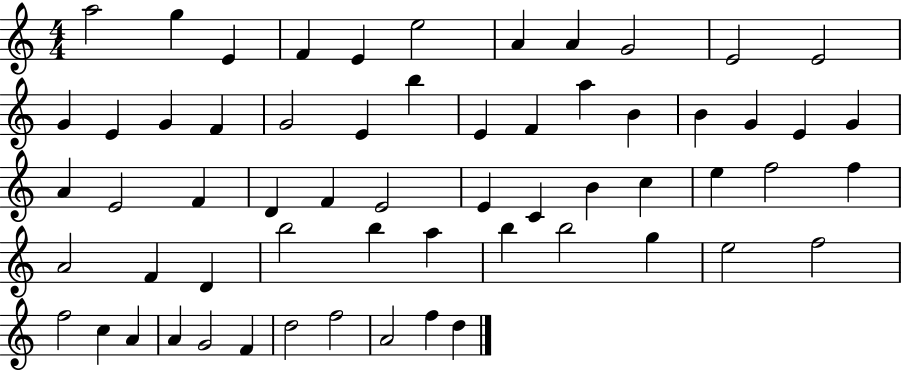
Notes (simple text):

A5/h G5/q E4/q F4/q E4/q E5/h A4/q A4/q G4/h E4/h E4/h G4/q E4/q G4/q F4/q G4/h E4/q B5/q E4/q F4/q A5/q B4/q B4/q G4/q E4/q G4/q A4/q E4/h F4/q D4/q F4/q E4/h E4/q C4/q B4/q C5/q E5/q F5/h F5/q A4/h F4/q D4/q B5/h B5/q A5/q B5/q B5/h G5/q E5/h F5/h F5/h C5/q A4/q A4/q G4/h F4/q D5/h F5/h A4/h F5/q D5/q